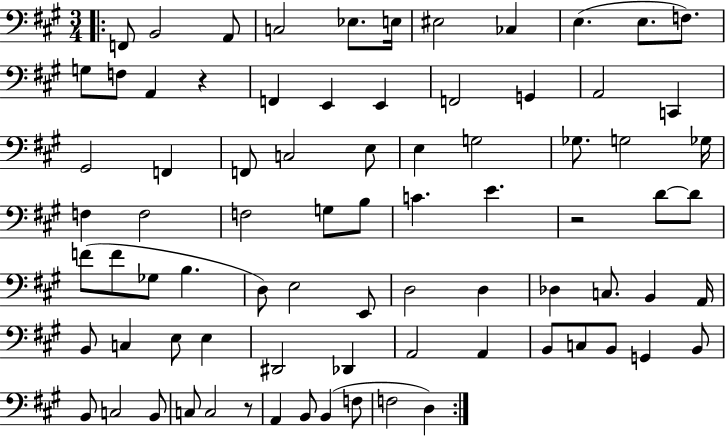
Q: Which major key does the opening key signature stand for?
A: A major